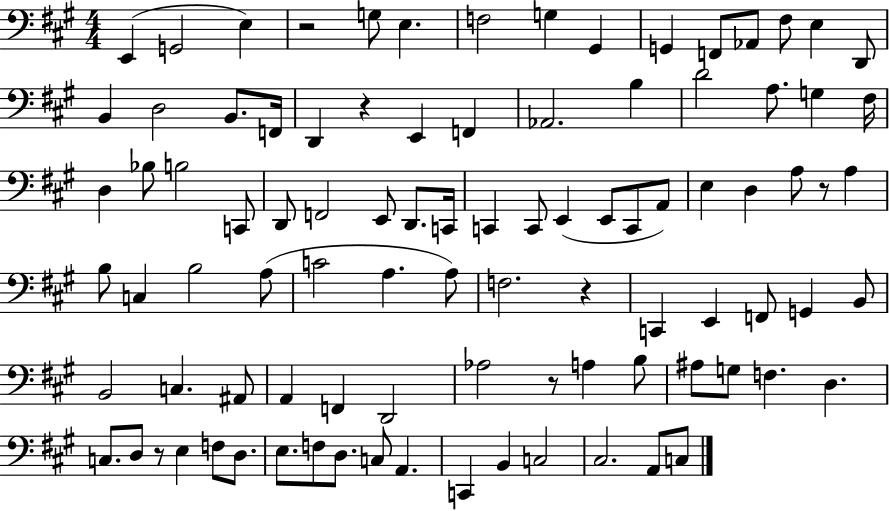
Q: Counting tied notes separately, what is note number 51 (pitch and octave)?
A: C4